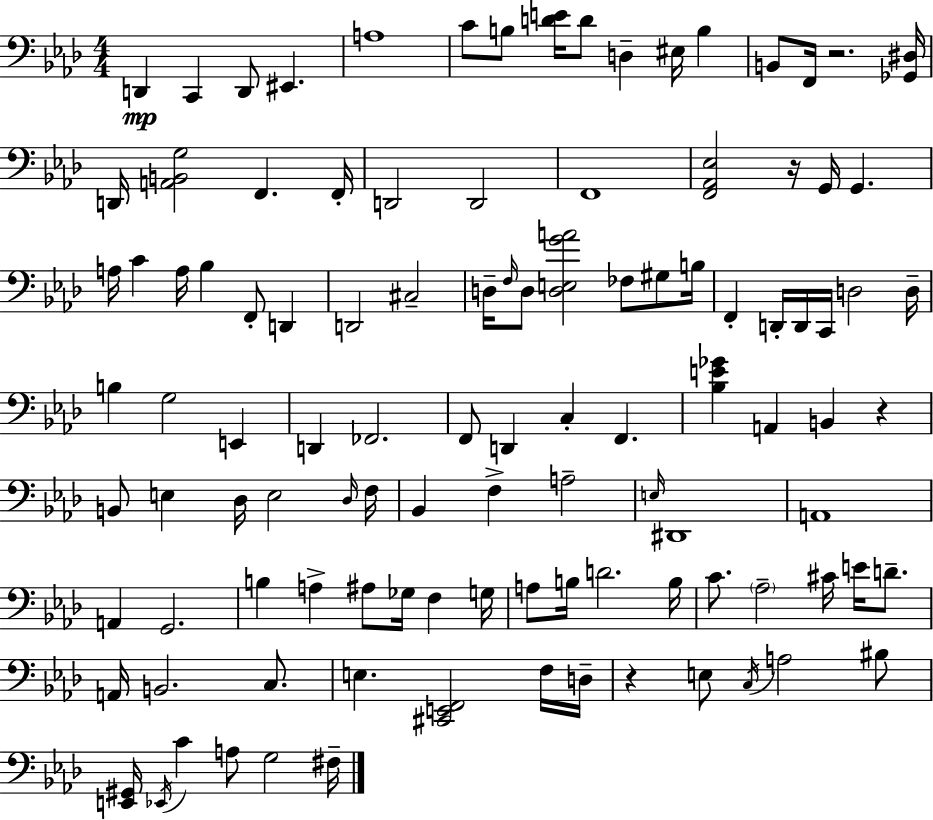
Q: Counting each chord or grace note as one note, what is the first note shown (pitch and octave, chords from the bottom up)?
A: D2